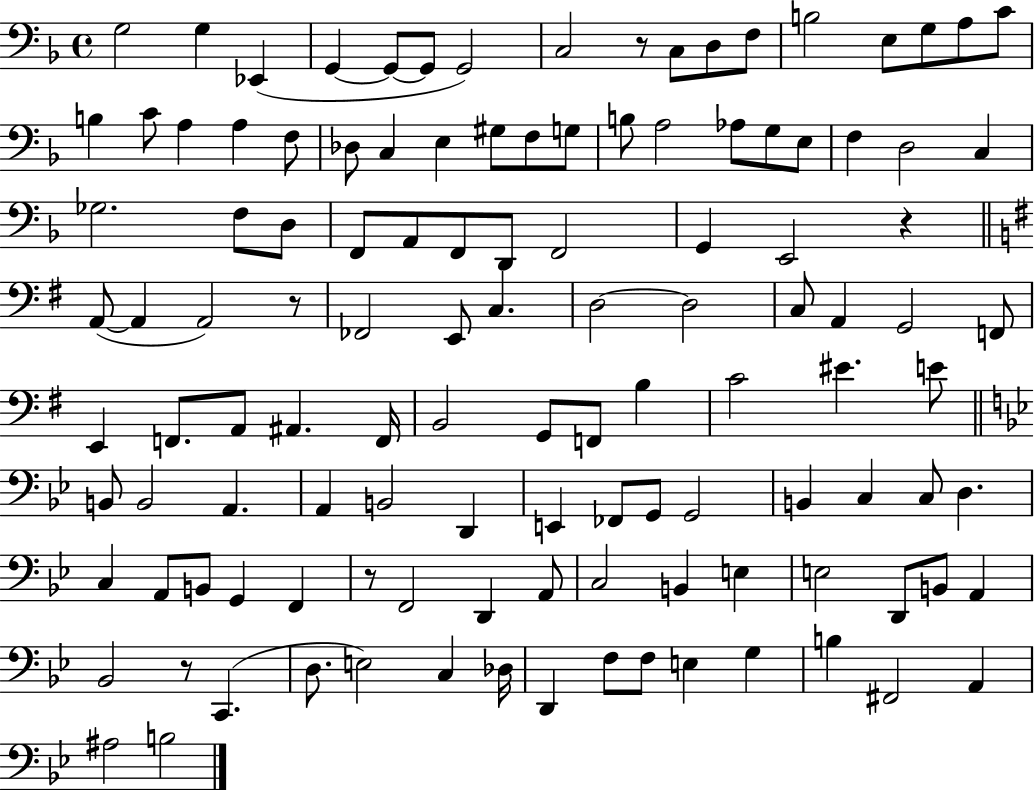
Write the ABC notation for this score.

X:1
T:
M:C
L:1/8
K:F clef=bass
G,4 G,2 (_E,,2 | G,,2- G,,- G,, G,,4) | C,4 z C, D, F, | =B,4 E, G, A, C |
=B,2 C A,2 A,2 F, | _D, C,2 E,2 ^G, F, =G, | =B, A,4 _A, G, E, | F,2 D,4 C,2 |
_G,6 F, D, | F,, A,, F,, D,, F,,4 | G,,2 E,,4 z2 ||
K:Em clef=bass
(A,,- A,,2 A,,4) z | _F,,4 E,, C,3 | D,4- D,4 | C, A,,2 G,,4 =F,, |
E,,2 =F,,3/2 A,, ^A,,3 =F,,/2 | B,,4 G,, =F,, B,2 | C4 ^E3 =E ||
K:Gm clef=bass
=B,, =B,,4 A,,3 | A,,2 =B,,4 D,,2 | =E,,2 _F,, G,, G,,4 | =B,,2 C,2 C, D,3 |
C,2 A,, =B,, G,,2 F,,2 | z F,,4 D,,2 A,, | C,4 =B,,2 =E,2 | =E,4 D,, =B,, A,,2 |
B,,4 z (C,,3 | D,3/2 =E,4) C,2 _D,/2 | D,,2 F, F, =E,2 G,2 | =B,2 ^F,,4 A,,2 |
^A,4 =B,4 |]